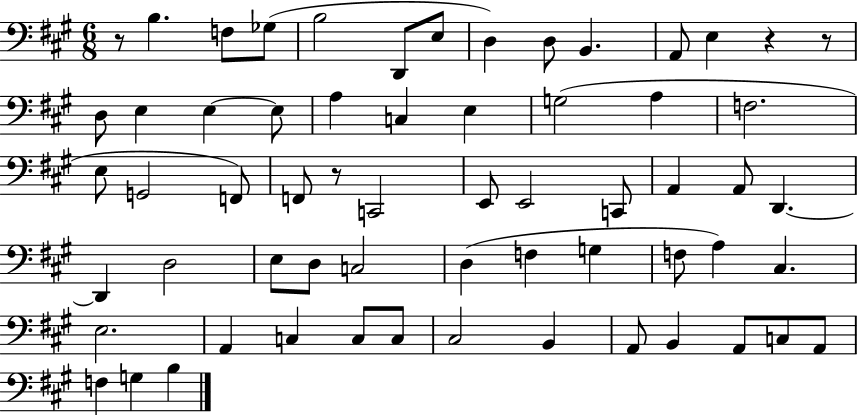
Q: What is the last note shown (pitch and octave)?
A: B3